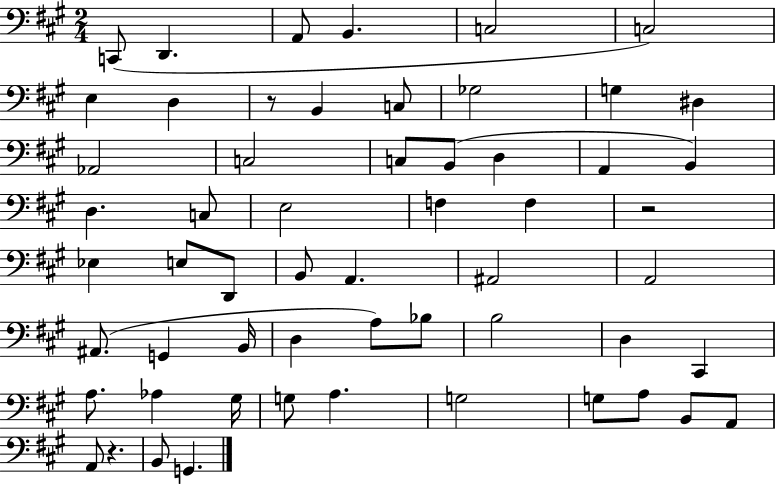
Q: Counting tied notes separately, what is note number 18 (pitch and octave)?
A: D3